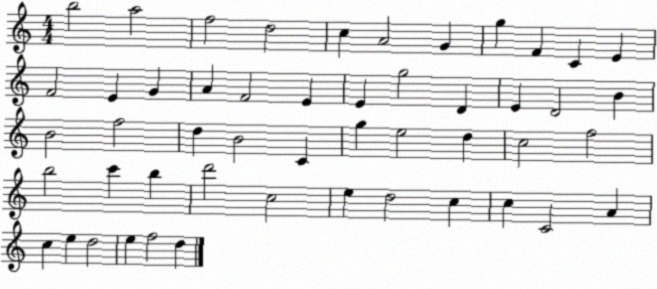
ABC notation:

X:1
T:
M:4/4
L:1/8
K:C
b4 a4 | f4 d4 | c2 A4 G2 | g2 F2 C2 E2 |
F4 E2 G2 | A2 F4 E2 | E2 g4 D2 | E2 D4 B2 |
B4 f4 | d2 B4 C2 | g2 e4 d2 | c4 f4 |
b4 c'2 b2 | d'4 c4 | e2 d4 c2 | c2 C4 A2 |
c2 e2 d4 | e2 f4 d2 |]